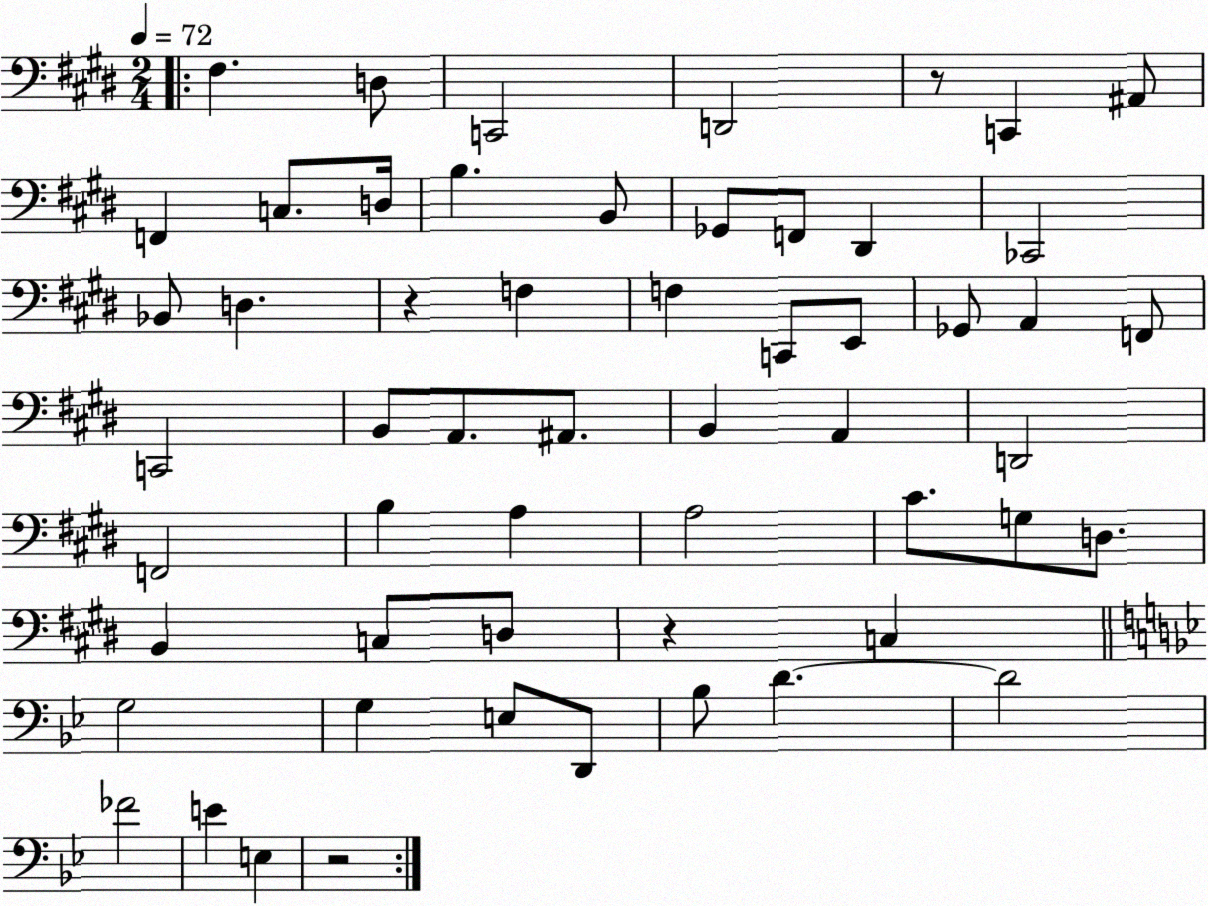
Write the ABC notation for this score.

X:1
T:
M:2/4
L:1/8
Q:1/4=72
K:E clef=bass
|: F,3 =D, | =C,,4 | =D,,4 | z =C,,2 ^A,, |
=F,,2 =C,3/2 =D,/2 | B,3 B,, | _G,, =F,, D,,2 | _C,,4 |
_B,, =D,3 | z2 =F,2 | =F,2 =C,, E,, | _G,, A,,2 =F,, |
=C,,4 | B,, A,,3/2 ^A,,3/2 | B,,2 A,,2 | =D,,4 |
=F,,4 | B,2 A,2 | A,4 | C3/2 =G, =D,3/2 |
B,,2 =C, =D, | z2 =C,2 ||
K:Gm clef=bass
G,4 | G,2 =E, D,, | B, D3- | D4 |
_F4 | =E2 =E,2 | z4 :|